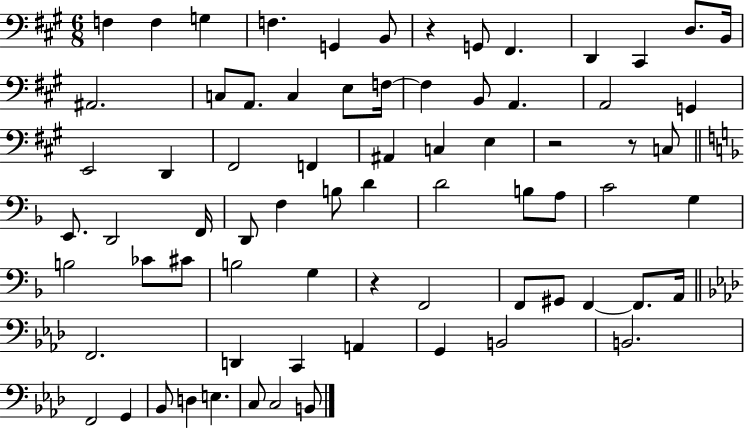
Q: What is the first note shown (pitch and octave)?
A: F3